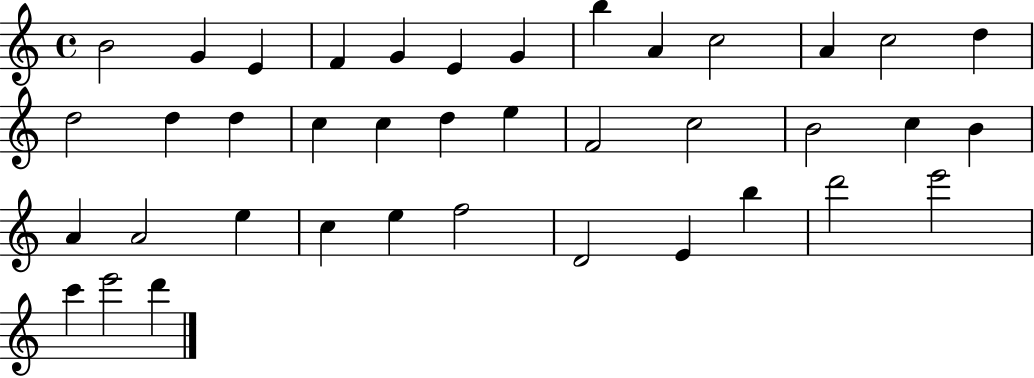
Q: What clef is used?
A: treble